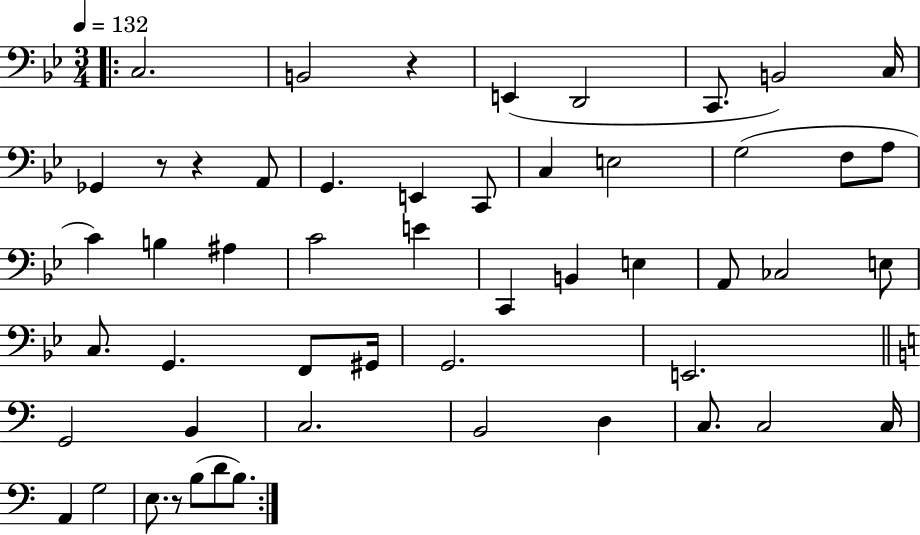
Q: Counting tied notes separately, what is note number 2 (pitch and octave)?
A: B2